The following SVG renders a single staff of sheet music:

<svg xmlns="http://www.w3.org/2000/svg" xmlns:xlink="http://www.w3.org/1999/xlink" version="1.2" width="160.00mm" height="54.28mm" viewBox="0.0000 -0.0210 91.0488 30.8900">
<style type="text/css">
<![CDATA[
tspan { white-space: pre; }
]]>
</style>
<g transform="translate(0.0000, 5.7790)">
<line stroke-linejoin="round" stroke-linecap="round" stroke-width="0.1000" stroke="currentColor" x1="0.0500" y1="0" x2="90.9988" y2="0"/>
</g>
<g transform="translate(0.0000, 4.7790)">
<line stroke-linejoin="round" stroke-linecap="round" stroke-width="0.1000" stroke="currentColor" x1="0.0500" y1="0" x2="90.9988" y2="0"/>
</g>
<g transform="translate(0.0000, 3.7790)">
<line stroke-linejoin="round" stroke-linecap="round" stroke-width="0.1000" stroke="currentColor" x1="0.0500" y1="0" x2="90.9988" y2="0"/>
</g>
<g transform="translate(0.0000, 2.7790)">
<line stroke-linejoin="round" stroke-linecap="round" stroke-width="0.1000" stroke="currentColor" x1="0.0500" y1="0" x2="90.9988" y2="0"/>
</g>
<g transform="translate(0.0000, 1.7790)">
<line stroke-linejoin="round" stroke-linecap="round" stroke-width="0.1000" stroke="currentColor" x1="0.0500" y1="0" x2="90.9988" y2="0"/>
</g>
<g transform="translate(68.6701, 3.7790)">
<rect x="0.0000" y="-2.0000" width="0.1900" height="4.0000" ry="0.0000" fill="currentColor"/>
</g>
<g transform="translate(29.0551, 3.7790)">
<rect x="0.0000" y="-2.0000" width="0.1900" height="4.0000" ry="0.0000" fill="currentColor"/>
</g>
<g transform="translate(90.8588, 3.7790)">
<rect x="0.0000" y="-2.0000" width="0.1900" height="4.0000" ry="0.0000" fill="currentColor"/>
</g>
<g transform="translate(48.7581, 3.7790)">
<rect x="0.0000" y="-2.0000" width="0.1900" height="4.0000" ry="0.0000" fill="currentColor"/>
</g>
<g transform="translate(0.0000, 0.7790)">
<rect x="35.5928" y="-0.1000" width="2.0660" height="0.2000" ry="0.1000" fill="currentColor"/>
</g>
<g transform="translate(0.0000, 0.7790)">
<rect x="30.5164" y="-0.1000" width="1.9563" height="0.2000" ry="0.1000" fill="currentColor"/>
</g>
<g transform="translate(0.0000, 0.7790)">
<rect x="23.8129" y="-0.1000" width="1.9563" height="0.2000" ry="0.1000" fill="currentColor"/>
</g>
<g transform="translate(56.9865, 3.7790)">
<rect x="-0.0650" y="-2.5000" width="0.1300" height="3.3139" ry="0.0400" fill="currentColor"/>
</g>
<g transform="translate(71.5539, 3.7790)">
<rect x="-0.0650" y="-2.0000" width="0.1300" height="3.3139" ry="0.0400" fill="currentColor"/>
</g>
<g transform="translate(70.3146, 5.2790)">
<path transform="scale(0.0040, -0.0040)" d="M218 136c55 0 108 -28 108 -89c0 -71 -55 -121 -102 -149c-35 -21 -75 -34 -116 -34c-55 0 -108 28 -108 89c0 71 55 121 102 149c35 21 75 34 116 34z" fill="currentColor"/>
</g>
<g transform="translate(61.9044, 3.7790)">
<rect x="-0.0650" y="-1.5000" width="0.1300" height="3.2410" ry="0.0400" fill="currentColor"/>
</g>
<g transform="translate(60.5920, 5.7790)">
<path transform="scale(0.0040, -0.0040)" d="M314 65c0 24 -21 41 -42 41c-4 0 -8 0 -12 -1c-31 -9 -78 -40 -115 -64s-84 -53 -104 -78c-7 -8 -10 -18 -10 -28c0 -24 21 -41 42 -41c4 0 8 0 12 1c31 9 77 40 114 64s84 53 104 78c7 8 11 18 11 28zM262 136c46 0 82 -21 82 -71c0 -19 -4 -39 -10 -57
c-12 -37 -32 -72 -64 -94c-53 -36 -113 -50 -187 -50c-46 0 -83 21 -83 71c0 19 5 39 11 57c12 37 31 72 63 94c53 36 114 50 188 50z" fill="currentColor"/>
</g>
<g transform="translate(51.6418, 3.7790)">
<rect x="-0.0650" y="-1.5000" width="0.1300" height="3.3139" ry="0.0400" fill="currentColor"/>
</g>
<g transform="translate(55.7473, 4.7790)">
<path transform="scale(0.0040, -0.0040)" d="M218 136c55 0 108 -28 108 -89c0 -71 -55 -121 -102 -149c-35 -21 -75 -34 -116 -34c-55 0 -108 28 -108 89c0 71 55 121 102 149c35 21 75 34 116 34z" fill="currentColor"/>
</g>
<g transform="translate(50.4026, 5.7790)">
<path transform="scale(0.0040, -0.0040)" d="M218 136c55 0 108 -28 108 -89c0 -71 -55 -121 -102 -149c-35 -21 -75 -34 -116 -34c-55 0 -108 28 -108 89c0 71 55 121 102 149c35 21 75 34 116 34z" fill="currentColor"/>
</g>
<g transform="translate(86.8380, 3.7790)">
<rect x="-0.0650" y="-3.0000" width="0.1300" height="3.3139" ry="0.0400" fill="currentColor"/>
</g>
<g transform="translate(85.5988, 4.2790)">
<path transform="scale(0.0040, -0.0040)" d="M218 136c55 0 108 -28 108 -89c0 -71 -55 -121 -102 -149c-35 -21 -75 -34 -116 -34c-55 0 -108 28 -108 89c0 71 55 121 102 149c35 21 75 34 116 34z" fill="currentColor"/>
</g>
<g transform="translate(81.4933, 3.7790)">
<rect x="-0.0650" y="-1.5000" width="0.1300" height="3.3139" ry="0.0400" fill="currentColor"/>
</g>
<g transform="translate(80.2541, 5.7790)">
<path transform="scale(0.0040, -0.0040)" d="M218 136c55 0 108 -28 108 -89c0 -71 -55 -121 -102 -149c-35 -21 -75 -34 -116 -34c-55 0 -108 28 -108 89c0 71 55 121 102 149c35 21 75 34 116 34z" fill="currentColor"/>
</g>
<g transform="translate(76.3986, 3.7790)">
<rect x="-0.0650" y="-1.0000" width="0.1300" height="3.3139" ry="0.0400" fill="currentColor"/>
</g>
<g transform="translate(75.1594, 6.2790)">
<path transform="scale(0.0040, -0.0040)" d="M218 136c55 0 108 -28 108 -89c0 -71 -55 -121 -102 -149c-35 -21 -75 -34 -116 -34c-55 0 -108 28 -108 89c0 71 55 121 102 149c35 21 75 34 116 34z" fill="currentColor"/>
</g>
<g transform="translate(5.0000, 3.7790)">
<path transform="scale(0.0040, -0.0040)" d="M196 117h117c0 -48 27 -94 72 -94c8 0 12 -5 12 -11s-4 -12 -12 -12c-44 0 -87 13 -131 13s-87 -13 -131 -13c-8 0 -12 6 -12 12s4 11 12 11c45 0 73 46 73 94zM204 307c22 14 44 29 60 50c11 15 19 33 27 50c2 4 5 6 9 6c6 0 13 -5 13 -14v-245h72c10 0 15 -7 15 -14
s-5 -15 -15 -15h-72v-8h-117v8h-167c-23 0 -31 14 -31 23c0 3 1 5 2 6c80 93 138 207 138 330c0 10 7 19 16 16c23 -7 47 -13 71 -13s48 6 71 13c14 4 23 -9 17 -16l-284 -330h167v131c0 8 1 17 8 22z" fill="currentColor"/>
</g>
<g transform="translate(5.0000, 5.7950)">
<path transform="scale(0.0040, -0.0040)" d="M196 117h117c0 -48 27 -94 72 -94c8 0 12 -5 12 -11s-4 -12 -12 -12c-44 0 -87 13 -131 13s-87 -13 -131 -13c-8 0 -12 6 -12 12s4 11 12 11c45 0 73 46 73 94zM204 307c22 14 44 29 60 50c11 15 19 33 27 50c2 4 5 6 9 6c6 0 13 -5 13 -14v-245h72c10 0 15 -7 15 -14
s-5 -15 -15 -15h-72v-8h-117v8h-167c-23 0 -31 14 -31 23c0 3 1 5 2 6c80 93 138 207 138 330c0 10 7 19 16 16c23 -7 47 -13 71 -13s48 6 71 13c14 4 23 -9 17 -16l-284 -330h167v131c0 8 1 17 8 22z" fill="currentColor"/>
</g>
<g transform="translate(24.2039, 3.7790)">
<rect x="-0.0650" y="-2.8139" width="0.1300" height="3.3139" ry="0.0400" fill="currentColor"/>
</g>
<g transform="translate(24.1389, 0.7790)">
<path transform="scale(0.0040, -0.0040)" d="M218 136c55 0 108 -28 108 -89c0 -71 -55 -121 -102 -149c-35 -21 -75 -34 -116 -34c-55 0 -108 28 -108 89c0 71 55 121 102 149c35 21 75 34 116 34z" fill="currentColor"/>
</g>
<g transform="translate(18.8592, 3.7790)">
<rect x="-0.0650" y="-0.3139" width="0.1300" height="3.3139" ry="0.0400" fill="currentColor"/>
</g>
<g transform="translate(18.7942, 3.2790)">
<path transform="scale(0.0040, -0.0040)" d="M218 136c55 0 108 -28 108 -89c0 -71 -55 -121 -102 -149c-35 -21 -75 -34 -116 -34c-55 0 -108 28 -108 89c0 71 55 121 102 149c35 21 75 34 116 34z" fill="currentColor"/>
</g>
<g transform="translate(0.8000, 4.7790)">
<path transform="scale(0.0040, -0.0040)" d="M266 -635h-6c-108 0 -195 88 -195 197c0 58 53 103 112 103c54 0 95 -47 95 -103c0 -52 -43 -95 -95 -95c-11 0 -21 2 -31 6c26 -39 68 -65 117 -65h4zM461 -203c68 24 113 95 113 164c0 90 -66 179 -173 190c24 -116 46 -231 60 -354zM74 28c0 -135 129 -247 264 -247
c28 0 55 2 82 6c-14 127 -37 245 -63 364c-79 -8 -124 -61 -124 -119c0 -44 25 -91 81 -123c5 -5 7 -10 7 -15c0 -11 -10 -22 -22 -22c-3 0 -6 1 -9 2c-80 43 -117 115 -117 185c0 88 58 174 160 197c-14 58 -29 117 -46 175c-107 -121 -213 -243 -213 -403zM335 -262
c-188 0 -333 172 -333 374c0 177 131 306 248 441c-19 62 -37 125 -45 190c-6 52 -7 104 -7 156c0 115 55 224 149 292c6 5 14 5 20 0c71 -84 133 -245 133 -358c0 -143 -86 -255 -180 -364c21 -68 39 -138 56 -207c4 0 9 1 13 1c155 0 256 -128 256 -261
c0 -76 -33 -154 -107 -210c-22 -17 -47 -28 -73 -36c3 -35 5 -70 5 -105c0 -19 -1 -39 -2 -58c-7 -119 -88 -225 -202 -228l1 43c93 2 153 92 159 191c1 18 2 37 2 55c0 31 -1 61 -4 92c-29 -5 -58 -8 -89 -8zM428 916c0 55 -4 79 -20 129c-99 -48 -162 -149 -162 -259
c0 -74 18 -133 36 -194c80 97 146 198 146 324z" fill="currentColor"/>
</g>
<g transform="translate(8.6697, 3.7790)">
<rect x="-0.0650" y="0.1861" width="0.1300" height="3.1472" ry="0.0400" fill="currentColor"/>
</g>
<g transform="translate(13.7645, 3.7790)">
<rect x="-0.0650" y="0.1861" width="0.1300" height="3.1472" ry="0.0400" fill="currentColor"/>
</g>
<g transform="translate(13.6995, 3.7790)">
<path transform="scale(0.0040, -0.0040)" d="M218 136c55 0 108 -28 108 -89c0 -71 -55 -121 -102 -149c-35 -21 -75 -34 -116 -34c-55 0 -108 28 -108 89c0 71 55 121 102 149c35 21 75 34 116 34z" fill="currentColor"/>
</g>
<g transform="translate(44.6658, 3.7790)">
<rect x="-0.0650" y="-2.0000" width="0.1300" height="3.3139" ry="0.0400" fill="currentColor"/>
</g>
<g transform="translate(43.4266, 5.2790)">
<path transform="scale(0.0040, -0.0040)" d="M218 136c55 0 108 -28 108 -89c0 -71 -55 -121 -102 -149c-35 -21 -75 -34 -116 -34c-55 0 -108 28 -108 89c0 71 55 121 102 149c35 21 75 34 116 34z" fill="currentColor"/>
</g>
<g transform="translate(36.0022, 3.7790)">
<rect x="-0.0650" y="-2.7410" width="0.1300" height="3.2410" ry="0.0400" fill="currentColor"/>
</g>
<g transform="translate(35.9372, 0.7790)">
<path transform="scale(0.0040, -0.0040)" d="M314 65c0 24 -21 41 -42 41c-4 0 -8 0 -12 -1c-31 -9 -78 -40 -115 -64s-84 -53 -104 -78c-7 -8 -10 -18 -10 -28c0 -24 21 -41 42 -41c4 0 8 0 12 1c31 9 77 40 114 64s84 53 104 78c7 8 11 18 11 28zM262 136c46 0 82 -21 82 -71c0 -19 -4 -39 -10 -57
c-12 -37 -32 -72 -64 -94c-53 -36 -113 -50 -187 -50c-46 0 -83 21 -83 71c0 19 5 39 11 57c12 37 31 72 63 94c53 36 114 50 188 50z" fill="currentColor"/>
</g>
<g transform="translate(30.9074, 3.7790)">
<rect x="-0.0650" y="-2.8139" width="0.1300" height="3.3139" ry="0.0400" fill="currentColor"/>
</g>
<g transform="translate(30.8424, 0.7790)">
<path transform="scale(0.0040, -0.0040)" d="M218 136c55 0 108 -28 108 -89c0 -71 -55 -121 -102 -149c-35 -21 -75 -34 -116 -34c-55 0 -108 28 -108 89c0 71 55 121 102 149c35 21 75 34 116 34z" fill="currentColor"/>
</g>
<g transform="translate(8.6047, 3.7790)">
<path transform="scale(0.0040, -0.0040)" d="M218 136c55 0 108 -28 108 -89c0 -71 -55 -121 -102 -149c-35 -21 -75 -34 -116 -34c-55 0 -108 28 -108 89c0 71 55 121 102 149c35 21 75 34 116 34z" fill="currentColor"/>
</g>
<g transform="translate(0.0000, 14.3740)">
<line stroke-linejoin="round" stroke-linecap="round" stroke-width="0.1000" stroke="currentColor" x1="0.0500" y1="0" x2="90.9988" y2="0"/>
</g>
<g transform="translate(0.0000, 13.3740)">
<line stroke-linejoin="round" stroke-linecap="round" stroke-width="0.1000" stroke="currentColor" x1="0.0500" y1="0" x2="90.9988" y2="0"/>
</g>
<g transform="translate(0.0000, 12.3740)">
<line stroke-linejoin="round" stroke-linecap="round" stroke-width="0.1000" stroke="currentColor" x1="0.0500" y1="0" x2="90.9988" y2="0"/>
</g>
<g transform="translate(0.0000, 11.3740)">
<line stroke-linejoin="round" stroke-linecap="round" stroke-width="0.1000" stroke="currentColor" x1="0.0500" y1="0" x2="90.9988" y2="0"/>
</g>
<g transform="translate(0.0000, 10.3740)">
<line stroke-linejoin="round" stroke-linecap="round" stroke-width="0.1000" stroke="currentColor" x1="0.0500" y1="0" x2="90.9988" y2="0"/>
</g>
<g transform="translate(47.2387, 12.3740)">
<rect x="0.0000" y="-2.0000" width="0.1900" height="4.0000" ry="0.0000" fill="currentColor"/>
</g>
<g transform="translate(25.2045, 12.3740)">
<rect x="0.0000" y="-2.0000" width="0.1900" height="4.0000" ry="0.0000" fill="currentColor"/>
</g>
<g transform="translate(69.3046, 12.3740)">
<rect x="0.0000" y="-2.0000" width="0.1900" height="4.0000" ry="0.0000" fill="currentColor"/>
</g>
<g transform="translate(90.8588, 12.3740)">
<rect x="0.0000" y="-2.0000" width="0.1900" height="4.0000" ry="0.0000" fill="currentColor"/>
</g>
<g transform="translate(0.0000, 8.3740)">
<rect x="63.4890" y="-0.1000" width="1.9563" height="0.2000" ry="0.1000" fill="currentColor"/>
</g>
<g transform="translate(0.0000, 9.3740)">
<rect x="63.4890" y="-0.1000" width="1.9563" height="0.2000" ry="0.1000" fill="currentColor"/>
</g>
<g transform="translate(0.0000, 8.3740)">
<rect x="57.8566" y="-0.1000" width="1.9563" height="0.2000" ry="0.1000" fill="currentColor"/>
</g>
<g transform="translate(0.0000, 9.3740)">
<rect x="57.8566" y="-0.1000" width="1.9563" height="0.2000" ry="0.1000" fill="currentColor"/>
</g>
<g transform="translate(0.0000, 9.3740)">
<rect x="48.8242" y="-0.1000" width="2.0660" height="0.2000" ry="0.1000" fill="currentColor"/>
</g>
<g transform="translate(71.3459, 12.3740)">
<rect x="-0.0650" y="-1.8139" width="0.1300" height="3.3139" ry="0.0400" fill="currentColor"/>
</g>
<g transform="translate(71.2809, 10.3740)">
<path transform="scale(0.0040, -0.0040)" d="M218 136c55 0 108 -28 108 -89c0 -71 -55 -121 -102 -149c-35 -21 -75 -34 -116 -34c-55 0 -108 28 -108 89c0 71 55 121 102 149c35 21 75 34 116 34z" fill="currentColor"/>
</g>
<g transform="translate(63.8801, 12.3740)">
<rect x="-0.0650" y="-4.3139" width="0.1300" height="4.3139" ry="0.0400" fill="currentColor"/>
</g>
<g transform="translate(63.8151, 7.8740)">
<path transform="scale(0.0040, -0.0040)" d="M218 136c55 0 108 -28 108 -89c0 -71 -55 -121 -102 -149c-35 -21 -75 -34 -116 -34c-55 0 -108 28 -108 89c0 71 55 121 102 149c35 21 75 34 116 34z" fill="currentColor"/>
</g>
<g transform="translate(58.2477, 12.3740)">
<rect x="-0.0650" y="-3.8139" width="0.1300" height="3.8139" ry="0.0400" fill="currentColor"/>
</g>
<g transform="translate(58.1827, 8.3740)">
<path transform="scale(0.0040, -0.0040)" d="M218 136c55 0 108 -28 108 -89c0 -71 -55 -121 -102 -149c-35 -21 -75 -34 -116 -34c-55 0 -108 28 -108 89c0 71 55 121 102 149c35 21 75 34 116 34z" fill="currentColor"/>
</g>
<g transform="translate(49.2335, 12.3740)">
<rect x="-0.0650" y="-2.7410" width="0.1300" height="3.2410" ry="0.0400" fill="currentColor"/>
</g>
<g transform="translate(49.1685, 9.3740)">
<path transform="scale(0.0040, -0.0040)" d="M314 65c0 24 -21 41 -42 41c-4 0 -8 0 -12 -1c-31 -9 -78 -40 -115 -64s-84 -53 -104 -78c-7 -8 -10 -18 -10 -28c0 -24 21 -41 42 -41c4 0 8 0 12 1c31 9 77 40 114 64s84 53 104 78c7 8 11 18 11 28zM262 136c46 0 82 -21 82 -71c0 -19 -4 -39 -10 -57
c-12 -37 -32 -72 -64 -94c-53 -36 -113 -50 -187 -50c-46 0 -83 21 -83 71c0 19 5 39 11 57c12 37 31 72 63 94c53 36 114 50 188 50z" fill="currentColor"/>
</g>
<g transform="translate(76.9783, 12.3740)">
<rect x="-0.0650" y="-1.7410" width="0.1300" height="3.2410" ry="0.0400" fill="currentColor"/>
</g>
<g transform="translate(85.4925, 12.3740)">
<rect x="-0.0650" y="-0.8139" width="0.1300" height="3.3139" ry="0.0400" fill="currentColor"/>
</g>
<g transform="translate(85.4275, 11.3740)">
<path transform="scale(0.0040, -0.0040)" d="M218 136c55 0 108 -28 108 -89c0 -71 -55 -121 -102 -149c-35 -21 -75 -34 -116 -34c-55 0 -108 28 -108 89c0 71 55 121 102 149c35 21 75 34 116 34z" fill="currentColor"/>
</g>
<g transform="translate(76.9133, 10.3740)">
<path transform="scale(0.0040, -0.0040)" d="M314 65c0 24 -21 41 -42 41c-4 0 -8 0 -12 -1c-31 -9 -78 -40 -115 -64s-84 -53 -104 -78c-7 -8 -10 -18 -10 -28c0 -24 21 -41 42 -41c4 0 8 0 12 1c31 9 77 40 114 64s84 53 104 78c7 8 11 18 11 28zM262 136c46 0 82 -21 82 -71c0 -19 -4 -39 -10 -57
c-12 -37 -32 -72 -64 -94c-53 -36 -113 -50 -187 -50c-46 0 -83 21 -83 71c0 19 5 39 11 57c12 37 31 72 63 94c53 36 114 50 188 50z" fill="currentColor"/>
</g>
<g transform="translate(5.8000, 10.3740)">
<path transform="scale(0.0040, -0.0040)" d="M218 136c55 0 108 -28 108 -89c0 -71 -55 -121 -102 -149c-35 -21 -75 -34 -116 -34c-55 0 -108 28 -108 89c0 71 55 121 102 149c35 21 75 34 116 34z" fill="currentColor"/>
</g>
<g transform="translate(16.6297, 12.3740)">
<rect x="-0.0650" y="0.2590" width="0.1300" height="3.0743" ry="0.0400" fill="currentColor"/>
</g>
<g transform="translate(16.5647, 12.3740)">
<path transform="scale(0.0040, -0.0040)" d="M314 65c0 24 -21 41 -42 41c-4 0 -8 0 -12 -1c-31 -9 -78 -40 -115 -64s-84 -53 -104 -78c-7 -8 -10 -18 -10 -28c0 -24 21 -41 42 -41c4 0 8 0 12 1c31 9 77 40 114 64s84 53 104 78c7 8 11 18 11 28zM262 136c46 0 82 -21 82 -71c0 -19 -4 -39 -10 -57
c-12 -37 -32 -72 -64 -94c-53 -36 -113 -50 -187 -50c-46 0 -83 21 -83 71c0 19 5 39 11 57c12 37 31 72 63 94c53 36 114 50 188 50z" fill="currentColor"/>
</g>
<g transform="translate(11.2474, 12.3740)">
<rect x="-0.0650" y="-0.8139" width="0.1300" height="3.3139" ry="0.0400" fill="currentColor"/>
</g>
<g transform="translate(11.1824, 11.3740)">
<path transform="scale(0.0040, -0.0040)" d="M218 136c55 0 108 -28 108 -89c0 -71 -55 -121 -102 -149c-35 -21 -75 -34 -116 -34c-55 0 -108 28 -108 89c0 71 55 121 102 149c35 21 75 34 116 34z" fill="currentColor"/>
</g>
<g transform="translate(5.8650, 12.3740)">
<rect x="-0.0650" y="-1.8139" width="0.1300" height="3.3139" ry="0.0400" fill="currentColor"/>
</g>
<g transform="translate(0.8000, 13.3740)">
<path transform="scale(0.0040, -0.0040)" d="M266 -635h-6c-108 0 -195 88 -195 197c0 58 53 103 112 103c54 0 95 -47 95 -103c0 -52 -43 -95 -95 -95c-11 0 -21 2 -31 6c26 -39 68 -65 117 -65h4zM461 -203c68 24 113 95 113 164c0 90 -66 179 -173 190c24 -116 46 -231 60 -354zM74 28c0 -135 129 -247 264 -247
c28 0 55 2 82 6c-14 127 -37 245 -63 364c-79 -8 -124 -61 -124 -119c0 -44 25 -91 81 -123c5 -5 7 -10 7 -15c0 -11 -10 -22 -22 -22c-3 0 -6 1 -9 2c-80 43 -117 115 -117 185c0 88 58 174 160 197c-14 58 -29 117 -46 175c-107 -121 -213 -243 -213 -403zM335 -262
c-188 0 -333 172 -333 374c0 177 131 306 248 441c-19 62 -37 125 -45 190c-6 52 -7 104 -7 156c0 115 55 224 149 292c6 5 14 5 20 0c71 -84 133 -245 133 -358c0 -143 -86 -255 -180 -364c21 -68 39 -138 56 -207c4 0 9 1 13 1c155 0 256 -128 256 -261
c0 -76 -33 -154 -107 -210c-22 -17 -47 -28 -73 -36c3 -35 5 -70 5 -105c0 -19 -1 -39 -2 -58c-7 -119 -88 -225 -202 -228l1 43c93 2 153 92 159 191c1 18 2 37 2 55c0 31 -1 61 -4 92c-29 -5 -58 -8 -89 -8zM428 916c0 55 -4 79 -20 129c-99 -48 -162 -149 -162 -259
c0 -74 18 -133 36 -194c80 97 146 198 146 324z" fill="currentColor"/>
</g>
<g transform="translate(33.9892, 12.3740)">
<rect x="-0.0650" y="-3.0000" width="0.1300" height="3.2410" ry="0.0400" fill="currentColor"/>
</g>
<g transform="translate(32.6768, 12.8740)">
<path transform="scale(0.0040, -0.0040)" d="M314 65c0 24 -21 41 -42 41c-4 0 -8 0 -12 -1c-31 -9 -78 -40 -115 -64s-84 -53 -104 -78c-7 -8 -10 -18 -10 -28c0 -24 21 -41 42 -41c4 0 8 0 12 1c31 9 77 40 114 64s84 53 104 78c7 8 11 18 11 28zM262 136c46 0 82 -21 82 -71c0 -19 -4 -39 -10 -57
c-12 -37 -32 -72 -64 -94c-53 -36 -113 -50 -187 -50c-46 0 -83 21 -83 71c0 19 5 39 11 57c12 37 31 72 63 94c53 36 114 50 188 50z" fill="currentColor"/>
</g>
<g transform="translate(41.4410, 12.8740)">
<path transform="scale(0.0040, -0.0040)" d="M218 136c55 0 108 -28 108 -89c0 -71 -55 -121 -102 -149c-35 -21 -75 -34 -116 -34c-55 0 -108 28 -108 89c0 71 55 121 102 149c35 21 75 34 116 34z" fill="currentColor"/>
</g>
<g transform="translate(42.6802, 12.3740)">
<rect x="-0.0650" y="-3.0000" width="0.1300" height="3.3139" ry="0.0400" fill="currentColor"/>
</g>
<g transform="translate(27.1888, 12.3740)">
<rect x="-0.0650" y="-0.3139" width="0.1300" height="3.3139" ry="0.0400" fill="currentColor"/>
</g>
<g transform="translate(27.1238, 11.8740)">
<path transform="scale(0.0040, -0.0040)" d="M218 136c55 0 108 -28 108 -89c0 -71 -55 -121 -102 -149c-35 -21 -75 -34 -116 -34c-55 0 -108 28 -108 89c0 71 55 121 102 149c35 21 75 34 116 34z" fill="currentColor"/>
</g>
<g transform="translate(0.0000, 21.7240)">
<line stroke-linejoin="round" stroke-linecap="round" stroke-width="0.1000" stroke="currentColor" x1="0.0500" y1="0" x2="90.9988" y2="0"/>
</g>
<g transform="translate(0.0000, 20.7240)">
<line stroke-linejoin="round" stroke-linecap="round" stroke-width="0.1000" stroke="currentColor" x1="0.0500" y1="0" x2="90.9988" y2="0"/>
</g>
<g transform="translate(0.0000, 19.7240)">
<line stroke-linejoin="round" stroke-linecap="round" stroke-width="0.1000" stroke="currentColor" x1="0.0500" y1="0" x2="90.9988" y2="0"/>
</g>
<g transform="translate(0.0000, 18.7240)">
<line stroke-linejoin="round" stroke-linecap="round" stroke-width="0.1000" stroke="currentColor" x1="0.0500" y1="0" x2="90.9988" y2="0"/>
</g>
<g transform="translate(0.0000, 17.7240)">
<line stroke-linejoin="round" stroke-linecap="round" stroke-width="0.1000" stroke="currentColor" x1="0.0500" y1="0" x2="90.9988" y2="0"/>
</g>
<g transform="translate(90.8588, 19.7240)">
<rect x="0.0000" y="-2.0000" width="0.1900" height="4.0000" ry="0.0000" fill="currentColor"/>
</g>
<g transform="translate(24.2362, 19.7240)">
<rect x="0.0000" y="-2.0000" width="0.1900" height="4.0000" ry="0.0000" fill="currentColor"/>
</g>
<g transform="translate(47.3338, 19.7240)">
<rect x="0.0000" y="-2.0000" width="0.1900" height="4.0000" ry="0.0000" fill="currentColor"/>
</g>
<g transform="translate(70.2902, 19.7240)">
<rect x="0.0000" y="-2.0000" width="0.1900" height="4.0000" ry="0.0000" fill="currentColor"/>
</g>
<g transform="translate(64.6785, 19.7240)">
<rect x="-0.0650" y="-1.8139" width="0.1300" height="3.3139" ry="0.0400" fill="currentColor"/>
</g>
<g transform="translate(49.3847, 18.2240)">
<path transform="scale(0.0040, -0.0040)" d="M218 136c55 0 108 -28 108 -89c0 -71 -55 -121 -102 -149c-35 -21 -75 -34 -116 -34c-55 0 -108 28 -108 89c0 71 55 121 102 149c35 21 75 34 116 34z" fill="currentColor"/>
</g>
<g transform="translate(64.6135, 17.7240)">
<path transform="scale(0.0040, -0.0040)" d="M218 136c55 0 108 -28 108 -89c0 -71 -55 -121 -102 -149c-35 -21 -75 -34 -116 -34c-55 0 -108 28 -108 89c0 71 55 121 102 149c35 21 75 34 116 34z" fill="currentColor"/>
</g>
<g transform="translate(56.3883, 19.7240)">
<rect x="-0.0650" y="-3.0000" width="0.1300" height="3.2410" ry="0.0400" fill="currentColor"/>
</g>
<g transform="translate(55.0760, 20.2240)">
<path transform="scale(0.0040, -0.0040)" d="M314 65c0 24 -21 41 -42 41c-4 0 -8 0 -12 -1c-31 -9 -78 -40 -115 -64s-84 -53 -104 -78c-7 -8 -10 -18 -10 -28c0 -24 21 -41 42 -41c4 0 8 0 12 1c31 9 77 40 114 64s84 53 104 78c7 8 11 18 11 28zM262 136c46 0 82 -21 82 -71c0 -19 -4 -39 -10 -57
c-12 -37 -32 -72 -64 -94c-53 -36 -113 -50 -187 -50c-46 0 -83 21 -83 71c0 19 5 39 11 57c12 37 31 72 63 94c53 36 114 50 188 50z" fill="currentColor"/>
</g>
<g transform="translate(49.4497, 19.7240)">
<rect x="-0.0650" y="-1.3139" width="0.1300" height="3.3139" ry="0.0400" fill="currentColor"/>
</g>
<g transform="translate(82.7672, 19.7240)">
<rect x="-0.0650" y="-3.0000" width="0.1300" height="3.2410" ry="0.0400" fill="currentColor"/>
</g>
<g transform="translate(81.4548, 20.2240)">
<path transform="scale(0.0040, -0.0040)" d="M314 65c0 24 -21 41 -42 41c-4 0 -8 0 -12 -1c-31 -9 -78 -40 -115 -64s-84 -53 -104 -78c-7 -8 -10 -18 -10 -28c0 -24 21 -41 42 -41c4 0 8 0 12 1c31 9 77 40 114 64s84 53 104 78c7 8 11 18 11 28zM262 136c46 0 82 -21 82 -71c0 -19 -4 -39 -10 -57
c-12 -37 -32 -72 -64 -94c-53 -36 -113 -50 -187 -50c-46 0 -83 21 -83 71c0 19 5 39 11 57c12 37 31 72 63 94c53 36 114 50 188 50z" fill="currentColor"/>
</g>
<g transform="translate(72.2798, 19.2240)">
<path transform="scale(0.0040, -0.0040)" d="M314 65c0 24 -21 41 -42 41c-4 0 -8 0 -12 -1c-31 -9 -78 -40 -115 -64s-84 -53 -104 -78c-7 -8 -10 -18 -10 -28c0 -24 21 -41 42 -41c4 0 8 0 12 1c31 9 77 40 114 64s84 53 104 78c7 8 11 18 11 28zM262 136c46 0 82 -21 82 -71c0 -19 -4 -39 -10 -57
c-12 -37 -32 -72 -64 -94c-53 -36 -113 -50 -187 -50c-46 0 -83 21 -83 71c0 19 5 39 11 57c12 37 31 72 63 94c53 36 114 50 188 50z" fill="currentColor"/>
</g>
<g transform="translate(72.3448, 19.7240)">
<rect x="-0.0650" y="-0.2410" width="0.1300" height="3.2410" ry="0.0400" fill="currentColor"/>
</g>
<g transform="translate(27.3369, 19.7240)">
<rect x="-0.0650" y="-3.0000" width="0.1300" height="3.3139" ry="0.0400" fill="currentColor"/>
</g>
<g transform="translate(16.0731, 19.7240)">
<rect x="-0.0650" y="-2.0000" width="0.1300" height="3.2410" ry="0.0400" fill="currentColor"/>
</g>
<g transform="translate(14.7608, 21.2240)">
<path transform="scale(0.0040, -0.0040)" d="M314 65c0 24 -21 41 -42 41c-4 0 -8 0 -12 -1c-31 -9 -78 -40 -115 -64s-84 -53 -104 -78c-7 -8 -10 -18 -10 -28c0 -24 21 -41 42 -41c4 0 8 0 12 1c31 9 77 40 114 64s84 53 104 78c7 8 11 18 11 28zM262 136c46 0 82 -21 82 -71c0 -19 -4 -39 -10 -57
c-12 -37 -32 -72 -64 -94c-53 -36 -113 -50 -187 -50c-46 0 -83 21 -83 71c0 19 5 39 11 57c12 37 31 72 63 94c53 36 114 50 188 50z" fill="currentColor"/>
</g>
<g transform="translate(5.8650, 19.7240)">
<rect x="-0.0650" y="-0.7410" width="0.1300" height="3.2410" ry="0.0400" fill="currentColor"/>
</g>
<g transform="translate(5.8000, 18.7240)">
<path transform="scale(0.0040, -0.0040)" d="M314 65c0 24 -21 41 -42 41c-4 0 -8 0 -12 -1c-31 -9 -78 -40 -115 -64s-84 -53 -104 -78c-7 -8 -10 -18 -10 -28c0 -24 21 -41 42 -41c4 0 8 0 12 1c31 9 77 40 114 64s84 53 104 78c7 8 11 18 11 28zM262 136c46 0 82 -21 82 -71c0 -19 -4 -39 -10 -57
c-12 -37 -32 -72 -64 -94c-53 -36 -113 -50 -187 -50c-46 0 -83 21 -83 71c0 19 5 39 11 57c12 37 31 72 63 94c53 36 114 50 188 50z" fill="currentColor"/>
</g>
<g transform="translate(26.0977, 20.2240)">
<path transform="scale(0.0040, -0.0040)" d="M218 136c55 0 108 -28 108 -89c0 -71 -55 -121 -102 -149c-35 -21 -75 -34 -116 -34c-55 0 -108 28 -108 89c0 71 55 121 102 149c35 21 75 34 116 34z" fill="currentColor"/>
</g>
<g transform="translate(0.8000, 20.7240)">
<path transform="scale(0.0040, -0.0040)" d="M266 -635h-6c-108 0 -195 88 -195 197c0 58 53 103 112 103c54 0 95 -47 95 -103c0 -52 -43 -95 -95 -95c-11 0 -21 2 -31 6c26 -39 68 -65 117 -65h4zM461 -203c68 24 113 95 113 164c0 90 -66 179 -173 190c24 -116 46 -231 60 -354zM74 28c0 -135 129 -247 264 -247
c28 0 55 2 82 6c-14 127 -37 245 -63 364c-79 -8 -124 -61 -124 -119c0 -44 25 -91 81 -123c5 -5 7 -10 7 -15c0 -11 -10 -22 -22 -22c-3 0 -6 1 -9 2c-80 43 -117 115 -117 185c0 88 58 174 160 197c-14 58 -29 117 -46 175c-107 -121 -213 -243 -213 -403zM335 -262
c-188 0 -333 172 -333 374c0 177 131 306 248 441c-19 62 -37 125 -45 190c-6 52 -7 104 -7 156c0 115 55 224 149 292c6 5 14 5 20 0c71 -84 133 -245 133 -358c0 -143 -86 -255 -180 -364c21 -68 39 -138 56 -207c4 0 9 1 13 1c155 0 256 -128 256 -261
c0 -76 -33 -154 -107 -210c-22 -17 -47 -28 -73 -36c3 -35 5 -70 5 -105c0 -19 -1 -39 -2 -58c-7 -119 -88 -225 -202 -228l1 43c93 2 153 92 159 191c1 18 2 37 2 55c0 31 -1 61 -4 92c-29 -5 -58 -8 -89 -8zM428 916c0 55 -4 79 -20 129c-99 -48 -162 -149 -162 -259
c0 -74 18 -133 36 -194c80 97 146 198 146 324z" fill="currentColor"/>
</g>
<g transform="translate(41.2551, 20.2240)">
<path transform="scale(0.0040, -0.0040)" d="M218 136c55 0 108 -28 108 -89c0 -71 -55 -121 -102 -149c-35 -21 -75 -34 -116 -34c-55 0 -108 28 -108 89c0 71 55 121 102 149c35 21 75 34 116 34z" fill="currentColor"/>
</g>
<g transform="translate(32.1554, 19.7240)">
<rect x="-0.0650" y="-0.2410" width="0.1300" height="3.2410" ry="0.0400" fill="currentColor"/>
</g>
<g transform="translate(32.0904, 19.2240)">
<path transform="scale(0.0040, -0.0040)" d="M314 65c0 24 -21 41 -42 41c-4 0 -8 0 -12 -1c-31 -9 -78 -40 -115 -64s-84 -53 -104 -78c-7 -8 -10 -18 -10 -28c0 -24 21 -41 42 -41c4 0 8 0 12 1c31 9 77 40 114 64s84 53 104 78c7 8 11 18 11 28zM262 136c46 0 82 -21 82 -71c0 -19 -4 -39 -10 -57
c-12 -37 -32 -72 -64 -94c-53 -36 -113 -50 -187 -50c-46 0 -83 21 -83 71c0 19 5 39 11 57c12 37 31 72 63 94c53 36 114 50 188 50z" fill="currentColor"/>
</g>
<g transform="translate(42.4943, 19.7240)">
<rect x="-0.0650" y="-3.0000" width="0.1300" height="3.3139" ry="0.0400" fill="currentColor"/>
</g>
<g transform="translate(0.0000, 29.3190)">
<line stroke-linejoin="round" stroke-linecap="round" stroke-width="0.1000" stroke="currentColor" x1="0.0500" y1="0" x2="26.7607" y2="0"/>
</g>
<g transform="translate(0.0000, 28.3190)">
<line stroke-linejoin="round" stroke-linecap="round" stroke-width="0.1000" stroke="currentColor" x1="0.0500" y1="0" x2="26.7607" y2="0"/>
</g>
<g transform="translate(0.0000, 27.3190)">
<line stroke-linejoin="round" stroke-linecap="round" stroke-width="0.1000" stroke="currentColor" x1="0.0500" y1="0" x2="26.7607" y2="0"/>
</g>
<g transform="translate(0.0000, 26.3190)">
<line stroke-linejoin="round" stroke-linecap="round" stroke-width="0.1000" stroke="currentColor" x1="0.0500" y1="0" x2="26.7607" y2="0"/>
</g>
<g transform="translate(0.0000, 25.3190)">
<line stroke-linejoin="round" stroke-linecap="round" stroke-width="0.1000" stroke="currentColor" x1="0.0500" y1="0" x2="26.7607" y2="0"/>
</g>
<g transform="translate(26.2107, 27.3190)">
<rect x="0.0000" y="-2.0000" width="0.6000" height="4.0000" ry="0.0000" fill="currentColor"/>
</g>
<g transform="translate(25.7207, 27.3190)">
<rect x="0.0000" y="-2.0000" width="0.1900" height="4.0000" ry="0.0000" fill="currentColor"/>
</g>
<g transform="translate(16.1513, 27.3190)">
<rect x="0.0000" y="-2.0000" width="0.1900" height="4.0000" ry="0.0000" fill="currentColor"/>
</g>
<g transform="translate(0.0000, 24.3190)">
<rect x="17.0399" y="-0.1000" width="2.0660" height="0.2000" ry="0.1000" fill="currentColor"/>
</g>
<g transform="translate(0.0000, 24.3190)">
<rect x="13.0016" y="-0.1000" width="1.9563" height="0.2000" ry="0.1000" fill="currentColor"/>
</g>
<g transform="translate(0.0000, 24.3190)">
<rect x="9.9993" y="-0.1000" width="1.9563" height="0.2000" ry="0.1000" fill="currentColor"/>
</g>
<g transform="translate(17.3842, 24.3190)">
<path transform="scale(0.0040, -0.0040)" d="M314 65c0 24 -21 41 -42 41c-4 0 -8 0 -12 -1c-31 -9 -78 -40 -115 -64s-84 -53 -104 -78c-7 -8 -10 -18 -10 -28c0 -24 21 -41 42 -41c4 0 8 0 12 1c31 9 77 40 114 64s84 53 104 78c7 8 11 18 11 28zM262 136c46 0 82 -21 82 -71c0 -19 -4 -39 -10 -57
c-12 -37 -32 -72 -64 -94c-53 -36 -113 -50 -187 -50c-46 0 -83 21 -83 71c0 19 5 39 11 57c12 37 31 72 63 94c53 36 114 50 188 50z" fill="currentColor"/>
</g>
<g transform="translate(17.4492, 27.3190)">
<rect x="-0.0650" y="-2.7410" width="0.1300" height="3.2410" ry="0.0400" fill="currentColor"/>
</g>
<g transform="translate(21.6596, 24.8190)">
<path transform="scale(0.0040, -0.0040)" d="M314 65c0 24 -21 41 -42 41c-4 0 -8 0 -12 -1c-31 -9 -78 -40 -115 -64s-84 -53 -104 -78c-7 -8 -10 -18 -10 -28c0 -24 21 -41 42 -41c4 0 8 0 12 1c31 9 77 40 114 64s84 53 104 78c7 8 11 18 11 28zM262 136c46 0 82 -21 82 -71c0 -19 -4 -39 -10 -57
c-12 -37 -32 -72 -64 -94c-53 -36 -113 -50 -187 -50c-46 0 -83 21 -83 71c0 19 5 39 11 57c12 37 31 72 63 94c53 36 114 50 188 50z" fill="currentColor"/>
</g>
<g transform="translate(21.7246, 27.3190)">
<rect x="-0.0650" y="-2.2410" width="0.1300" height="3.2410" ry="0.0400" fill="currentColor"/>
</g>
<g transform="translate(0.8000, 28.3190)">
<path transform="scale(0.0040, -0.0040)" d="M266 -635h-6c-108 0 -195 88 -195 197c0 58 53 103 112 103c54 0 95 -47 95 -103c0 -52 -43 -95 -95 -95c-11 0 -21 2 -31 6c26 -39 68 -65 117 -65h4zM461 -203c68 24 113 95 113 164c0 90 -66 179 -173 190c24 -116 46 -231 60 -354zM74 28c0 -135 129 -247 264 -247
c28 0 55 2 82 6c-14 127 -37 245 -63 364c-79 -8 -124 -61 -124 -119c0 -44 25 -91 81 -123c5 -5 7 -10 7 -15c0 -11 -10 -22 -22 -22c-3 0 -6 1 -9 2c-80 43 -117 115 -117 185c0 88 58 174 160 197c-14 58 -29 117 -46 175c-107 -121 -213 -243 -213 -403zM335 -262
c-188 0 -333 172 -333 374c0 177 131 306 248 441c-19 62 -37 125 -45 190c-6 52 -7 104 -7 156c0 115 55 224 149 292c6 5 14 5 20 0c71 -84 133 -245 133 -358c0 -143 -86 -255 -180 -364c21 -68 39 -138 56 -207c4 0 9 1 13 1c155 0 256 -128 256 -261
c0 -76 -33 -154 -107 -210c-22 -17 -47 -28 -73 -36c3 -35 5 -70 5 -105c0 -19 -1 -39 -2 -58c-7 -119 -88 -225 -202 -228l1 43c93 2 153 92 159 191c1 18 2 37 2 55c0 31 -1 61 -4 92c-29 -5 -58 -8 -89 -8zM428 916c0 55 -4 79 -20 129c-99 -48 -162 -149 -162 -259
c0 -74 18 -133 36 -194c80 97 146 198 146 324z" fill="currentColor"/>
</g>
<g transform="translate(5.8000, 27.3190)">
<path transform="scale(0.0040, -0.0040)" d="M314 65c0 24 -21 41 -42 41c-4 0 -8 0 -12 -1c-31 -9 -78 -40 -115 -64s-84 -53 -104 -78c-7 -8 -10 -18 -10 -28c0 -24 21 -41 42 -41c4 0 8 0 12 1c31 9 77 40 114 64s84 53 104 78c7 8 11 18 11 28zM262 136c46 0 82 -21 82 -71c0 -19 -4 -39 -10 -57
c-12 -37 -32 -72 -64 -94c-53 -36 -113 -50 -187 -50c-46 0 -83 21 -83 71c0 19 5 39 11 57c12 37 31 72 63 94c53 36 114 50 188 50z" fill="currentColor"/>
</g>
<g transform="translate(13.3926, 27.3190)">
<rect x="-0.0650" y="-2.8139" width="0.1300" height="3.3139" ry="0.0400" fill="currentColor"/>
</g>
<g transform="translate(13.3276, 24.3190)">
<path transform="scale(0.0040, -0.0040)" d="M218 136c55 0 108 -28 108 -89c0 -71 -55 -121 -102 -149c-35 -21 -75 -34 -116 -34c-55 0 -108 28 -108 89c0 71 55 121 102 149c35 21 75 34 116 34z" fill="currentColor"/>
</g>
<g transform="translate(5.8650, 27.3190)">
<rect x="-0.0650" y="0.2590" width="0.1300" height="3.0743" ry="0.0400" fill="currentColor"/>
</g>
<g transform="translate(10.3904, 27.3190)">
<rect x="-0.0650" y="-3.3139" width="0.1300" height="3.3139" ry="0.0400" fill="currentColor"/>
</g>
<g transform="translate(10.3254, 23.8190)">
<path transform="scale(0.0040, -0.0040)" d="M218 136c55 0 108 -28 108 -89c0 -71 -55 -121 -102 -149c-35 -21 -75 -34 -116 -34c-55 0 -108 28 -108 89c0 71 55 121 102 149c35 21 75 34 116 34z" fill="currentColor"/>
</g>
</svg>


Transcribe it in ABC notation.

X:1
T:
M:4/4
L:1/8
K:C
B2 B2 c2 a2 | a2 a4 F2 | E2 G2 E4 | F2 D2 E2 A2 |
f2 d2 B4 | c2 A4 A2 | a4 c'2 d'2 | f2 f4 d2 |
d4 F4 | A2 c4 A2 | e2 A4 f2 | c4 A4 |
B4 b2 a2 | a4 g4 |]